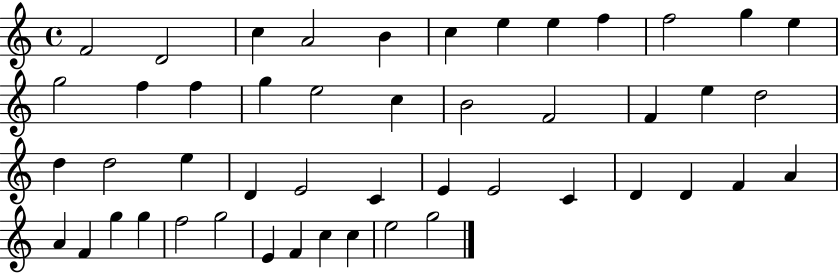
F4/h D4/h C5/q A4/h B4/q C5/q E5/q E5/q F5/q F5/h G5/q E5/q G5/h F5/q F5/q G5/q E5/h C5/q B4/h F4/h F4/q E5/q D5/h D5/q D5/h E5/q D4/q E4/h C4/q E4/q E4/h C4/q D4/q D4/q F4/q A4/q A4/q F4/q G5/q G5/q F5/h G5/h E4/q F4/q C5/q C5/q E5/h G5/h